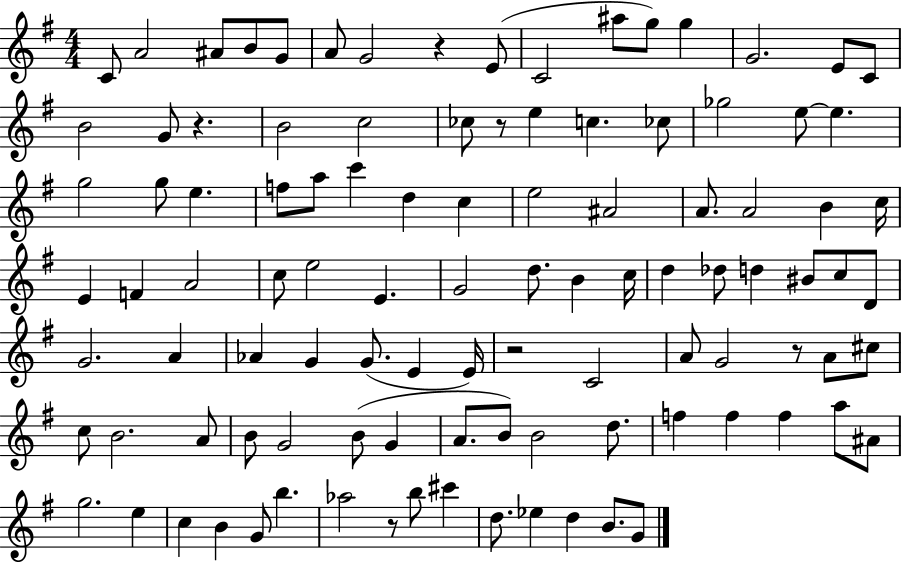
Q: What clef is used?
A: treble